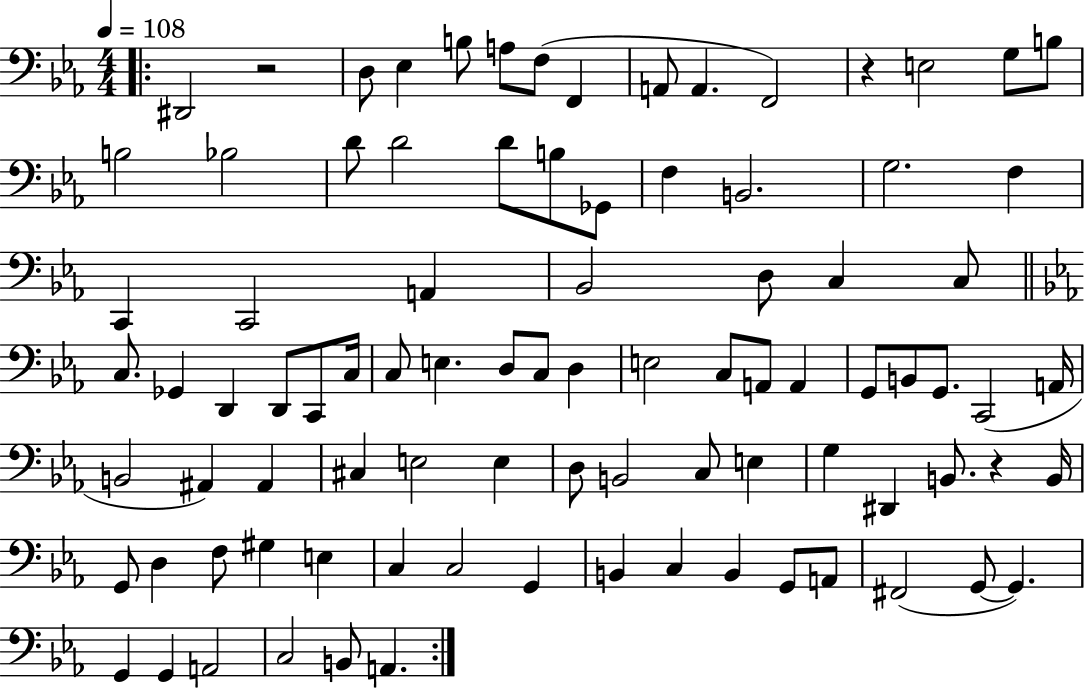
D#2/h R/h D3/e Eb3/q B3/e A3/e F3/e F2/q A2/e A2/q. F2/h R/q E3/h G3/e B3/e B3/h Bb3/h D4/e D4/h D4/e B3/e Gb2/e F3/q B2/h. G3/h. F3/q C2/q C2/h A2/q Bb2/h D3/e C3/q C3/e C3/e. Gb2/q D2/q D2/e C2/e C3/s C3/e E3/q. D3/e C3/e D3/q E3/h C3/e A2/e A2/q G2/e B2/e G2/e. C2/h A2/s B2/h A#2/q A#2/q C#3/q E3/h E3/q D3/e B2/h C3/e E3/q G3/q D#2/q B2/e. R/q B2/s G2/e D3/q F3/e G#3/q E3/q C3/q C3/h G2/q B2/q C3/q B2/q G2/e A2/e F#2/h G2/e G2/q. G2/q G2/q A2/h C3/h B2/e A2/q.